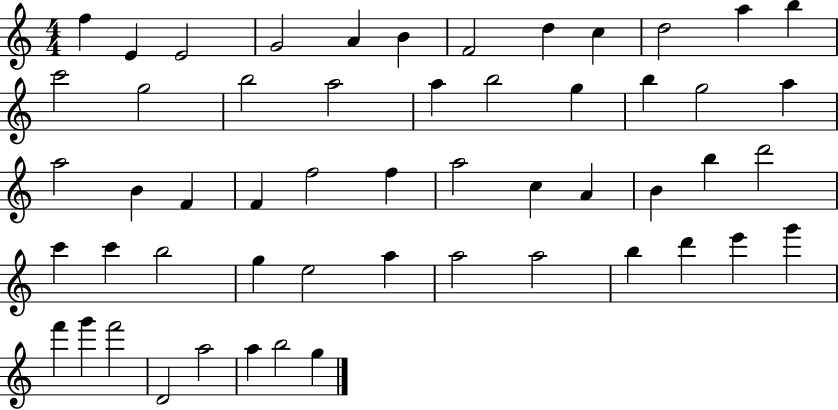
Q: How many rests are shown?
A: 0